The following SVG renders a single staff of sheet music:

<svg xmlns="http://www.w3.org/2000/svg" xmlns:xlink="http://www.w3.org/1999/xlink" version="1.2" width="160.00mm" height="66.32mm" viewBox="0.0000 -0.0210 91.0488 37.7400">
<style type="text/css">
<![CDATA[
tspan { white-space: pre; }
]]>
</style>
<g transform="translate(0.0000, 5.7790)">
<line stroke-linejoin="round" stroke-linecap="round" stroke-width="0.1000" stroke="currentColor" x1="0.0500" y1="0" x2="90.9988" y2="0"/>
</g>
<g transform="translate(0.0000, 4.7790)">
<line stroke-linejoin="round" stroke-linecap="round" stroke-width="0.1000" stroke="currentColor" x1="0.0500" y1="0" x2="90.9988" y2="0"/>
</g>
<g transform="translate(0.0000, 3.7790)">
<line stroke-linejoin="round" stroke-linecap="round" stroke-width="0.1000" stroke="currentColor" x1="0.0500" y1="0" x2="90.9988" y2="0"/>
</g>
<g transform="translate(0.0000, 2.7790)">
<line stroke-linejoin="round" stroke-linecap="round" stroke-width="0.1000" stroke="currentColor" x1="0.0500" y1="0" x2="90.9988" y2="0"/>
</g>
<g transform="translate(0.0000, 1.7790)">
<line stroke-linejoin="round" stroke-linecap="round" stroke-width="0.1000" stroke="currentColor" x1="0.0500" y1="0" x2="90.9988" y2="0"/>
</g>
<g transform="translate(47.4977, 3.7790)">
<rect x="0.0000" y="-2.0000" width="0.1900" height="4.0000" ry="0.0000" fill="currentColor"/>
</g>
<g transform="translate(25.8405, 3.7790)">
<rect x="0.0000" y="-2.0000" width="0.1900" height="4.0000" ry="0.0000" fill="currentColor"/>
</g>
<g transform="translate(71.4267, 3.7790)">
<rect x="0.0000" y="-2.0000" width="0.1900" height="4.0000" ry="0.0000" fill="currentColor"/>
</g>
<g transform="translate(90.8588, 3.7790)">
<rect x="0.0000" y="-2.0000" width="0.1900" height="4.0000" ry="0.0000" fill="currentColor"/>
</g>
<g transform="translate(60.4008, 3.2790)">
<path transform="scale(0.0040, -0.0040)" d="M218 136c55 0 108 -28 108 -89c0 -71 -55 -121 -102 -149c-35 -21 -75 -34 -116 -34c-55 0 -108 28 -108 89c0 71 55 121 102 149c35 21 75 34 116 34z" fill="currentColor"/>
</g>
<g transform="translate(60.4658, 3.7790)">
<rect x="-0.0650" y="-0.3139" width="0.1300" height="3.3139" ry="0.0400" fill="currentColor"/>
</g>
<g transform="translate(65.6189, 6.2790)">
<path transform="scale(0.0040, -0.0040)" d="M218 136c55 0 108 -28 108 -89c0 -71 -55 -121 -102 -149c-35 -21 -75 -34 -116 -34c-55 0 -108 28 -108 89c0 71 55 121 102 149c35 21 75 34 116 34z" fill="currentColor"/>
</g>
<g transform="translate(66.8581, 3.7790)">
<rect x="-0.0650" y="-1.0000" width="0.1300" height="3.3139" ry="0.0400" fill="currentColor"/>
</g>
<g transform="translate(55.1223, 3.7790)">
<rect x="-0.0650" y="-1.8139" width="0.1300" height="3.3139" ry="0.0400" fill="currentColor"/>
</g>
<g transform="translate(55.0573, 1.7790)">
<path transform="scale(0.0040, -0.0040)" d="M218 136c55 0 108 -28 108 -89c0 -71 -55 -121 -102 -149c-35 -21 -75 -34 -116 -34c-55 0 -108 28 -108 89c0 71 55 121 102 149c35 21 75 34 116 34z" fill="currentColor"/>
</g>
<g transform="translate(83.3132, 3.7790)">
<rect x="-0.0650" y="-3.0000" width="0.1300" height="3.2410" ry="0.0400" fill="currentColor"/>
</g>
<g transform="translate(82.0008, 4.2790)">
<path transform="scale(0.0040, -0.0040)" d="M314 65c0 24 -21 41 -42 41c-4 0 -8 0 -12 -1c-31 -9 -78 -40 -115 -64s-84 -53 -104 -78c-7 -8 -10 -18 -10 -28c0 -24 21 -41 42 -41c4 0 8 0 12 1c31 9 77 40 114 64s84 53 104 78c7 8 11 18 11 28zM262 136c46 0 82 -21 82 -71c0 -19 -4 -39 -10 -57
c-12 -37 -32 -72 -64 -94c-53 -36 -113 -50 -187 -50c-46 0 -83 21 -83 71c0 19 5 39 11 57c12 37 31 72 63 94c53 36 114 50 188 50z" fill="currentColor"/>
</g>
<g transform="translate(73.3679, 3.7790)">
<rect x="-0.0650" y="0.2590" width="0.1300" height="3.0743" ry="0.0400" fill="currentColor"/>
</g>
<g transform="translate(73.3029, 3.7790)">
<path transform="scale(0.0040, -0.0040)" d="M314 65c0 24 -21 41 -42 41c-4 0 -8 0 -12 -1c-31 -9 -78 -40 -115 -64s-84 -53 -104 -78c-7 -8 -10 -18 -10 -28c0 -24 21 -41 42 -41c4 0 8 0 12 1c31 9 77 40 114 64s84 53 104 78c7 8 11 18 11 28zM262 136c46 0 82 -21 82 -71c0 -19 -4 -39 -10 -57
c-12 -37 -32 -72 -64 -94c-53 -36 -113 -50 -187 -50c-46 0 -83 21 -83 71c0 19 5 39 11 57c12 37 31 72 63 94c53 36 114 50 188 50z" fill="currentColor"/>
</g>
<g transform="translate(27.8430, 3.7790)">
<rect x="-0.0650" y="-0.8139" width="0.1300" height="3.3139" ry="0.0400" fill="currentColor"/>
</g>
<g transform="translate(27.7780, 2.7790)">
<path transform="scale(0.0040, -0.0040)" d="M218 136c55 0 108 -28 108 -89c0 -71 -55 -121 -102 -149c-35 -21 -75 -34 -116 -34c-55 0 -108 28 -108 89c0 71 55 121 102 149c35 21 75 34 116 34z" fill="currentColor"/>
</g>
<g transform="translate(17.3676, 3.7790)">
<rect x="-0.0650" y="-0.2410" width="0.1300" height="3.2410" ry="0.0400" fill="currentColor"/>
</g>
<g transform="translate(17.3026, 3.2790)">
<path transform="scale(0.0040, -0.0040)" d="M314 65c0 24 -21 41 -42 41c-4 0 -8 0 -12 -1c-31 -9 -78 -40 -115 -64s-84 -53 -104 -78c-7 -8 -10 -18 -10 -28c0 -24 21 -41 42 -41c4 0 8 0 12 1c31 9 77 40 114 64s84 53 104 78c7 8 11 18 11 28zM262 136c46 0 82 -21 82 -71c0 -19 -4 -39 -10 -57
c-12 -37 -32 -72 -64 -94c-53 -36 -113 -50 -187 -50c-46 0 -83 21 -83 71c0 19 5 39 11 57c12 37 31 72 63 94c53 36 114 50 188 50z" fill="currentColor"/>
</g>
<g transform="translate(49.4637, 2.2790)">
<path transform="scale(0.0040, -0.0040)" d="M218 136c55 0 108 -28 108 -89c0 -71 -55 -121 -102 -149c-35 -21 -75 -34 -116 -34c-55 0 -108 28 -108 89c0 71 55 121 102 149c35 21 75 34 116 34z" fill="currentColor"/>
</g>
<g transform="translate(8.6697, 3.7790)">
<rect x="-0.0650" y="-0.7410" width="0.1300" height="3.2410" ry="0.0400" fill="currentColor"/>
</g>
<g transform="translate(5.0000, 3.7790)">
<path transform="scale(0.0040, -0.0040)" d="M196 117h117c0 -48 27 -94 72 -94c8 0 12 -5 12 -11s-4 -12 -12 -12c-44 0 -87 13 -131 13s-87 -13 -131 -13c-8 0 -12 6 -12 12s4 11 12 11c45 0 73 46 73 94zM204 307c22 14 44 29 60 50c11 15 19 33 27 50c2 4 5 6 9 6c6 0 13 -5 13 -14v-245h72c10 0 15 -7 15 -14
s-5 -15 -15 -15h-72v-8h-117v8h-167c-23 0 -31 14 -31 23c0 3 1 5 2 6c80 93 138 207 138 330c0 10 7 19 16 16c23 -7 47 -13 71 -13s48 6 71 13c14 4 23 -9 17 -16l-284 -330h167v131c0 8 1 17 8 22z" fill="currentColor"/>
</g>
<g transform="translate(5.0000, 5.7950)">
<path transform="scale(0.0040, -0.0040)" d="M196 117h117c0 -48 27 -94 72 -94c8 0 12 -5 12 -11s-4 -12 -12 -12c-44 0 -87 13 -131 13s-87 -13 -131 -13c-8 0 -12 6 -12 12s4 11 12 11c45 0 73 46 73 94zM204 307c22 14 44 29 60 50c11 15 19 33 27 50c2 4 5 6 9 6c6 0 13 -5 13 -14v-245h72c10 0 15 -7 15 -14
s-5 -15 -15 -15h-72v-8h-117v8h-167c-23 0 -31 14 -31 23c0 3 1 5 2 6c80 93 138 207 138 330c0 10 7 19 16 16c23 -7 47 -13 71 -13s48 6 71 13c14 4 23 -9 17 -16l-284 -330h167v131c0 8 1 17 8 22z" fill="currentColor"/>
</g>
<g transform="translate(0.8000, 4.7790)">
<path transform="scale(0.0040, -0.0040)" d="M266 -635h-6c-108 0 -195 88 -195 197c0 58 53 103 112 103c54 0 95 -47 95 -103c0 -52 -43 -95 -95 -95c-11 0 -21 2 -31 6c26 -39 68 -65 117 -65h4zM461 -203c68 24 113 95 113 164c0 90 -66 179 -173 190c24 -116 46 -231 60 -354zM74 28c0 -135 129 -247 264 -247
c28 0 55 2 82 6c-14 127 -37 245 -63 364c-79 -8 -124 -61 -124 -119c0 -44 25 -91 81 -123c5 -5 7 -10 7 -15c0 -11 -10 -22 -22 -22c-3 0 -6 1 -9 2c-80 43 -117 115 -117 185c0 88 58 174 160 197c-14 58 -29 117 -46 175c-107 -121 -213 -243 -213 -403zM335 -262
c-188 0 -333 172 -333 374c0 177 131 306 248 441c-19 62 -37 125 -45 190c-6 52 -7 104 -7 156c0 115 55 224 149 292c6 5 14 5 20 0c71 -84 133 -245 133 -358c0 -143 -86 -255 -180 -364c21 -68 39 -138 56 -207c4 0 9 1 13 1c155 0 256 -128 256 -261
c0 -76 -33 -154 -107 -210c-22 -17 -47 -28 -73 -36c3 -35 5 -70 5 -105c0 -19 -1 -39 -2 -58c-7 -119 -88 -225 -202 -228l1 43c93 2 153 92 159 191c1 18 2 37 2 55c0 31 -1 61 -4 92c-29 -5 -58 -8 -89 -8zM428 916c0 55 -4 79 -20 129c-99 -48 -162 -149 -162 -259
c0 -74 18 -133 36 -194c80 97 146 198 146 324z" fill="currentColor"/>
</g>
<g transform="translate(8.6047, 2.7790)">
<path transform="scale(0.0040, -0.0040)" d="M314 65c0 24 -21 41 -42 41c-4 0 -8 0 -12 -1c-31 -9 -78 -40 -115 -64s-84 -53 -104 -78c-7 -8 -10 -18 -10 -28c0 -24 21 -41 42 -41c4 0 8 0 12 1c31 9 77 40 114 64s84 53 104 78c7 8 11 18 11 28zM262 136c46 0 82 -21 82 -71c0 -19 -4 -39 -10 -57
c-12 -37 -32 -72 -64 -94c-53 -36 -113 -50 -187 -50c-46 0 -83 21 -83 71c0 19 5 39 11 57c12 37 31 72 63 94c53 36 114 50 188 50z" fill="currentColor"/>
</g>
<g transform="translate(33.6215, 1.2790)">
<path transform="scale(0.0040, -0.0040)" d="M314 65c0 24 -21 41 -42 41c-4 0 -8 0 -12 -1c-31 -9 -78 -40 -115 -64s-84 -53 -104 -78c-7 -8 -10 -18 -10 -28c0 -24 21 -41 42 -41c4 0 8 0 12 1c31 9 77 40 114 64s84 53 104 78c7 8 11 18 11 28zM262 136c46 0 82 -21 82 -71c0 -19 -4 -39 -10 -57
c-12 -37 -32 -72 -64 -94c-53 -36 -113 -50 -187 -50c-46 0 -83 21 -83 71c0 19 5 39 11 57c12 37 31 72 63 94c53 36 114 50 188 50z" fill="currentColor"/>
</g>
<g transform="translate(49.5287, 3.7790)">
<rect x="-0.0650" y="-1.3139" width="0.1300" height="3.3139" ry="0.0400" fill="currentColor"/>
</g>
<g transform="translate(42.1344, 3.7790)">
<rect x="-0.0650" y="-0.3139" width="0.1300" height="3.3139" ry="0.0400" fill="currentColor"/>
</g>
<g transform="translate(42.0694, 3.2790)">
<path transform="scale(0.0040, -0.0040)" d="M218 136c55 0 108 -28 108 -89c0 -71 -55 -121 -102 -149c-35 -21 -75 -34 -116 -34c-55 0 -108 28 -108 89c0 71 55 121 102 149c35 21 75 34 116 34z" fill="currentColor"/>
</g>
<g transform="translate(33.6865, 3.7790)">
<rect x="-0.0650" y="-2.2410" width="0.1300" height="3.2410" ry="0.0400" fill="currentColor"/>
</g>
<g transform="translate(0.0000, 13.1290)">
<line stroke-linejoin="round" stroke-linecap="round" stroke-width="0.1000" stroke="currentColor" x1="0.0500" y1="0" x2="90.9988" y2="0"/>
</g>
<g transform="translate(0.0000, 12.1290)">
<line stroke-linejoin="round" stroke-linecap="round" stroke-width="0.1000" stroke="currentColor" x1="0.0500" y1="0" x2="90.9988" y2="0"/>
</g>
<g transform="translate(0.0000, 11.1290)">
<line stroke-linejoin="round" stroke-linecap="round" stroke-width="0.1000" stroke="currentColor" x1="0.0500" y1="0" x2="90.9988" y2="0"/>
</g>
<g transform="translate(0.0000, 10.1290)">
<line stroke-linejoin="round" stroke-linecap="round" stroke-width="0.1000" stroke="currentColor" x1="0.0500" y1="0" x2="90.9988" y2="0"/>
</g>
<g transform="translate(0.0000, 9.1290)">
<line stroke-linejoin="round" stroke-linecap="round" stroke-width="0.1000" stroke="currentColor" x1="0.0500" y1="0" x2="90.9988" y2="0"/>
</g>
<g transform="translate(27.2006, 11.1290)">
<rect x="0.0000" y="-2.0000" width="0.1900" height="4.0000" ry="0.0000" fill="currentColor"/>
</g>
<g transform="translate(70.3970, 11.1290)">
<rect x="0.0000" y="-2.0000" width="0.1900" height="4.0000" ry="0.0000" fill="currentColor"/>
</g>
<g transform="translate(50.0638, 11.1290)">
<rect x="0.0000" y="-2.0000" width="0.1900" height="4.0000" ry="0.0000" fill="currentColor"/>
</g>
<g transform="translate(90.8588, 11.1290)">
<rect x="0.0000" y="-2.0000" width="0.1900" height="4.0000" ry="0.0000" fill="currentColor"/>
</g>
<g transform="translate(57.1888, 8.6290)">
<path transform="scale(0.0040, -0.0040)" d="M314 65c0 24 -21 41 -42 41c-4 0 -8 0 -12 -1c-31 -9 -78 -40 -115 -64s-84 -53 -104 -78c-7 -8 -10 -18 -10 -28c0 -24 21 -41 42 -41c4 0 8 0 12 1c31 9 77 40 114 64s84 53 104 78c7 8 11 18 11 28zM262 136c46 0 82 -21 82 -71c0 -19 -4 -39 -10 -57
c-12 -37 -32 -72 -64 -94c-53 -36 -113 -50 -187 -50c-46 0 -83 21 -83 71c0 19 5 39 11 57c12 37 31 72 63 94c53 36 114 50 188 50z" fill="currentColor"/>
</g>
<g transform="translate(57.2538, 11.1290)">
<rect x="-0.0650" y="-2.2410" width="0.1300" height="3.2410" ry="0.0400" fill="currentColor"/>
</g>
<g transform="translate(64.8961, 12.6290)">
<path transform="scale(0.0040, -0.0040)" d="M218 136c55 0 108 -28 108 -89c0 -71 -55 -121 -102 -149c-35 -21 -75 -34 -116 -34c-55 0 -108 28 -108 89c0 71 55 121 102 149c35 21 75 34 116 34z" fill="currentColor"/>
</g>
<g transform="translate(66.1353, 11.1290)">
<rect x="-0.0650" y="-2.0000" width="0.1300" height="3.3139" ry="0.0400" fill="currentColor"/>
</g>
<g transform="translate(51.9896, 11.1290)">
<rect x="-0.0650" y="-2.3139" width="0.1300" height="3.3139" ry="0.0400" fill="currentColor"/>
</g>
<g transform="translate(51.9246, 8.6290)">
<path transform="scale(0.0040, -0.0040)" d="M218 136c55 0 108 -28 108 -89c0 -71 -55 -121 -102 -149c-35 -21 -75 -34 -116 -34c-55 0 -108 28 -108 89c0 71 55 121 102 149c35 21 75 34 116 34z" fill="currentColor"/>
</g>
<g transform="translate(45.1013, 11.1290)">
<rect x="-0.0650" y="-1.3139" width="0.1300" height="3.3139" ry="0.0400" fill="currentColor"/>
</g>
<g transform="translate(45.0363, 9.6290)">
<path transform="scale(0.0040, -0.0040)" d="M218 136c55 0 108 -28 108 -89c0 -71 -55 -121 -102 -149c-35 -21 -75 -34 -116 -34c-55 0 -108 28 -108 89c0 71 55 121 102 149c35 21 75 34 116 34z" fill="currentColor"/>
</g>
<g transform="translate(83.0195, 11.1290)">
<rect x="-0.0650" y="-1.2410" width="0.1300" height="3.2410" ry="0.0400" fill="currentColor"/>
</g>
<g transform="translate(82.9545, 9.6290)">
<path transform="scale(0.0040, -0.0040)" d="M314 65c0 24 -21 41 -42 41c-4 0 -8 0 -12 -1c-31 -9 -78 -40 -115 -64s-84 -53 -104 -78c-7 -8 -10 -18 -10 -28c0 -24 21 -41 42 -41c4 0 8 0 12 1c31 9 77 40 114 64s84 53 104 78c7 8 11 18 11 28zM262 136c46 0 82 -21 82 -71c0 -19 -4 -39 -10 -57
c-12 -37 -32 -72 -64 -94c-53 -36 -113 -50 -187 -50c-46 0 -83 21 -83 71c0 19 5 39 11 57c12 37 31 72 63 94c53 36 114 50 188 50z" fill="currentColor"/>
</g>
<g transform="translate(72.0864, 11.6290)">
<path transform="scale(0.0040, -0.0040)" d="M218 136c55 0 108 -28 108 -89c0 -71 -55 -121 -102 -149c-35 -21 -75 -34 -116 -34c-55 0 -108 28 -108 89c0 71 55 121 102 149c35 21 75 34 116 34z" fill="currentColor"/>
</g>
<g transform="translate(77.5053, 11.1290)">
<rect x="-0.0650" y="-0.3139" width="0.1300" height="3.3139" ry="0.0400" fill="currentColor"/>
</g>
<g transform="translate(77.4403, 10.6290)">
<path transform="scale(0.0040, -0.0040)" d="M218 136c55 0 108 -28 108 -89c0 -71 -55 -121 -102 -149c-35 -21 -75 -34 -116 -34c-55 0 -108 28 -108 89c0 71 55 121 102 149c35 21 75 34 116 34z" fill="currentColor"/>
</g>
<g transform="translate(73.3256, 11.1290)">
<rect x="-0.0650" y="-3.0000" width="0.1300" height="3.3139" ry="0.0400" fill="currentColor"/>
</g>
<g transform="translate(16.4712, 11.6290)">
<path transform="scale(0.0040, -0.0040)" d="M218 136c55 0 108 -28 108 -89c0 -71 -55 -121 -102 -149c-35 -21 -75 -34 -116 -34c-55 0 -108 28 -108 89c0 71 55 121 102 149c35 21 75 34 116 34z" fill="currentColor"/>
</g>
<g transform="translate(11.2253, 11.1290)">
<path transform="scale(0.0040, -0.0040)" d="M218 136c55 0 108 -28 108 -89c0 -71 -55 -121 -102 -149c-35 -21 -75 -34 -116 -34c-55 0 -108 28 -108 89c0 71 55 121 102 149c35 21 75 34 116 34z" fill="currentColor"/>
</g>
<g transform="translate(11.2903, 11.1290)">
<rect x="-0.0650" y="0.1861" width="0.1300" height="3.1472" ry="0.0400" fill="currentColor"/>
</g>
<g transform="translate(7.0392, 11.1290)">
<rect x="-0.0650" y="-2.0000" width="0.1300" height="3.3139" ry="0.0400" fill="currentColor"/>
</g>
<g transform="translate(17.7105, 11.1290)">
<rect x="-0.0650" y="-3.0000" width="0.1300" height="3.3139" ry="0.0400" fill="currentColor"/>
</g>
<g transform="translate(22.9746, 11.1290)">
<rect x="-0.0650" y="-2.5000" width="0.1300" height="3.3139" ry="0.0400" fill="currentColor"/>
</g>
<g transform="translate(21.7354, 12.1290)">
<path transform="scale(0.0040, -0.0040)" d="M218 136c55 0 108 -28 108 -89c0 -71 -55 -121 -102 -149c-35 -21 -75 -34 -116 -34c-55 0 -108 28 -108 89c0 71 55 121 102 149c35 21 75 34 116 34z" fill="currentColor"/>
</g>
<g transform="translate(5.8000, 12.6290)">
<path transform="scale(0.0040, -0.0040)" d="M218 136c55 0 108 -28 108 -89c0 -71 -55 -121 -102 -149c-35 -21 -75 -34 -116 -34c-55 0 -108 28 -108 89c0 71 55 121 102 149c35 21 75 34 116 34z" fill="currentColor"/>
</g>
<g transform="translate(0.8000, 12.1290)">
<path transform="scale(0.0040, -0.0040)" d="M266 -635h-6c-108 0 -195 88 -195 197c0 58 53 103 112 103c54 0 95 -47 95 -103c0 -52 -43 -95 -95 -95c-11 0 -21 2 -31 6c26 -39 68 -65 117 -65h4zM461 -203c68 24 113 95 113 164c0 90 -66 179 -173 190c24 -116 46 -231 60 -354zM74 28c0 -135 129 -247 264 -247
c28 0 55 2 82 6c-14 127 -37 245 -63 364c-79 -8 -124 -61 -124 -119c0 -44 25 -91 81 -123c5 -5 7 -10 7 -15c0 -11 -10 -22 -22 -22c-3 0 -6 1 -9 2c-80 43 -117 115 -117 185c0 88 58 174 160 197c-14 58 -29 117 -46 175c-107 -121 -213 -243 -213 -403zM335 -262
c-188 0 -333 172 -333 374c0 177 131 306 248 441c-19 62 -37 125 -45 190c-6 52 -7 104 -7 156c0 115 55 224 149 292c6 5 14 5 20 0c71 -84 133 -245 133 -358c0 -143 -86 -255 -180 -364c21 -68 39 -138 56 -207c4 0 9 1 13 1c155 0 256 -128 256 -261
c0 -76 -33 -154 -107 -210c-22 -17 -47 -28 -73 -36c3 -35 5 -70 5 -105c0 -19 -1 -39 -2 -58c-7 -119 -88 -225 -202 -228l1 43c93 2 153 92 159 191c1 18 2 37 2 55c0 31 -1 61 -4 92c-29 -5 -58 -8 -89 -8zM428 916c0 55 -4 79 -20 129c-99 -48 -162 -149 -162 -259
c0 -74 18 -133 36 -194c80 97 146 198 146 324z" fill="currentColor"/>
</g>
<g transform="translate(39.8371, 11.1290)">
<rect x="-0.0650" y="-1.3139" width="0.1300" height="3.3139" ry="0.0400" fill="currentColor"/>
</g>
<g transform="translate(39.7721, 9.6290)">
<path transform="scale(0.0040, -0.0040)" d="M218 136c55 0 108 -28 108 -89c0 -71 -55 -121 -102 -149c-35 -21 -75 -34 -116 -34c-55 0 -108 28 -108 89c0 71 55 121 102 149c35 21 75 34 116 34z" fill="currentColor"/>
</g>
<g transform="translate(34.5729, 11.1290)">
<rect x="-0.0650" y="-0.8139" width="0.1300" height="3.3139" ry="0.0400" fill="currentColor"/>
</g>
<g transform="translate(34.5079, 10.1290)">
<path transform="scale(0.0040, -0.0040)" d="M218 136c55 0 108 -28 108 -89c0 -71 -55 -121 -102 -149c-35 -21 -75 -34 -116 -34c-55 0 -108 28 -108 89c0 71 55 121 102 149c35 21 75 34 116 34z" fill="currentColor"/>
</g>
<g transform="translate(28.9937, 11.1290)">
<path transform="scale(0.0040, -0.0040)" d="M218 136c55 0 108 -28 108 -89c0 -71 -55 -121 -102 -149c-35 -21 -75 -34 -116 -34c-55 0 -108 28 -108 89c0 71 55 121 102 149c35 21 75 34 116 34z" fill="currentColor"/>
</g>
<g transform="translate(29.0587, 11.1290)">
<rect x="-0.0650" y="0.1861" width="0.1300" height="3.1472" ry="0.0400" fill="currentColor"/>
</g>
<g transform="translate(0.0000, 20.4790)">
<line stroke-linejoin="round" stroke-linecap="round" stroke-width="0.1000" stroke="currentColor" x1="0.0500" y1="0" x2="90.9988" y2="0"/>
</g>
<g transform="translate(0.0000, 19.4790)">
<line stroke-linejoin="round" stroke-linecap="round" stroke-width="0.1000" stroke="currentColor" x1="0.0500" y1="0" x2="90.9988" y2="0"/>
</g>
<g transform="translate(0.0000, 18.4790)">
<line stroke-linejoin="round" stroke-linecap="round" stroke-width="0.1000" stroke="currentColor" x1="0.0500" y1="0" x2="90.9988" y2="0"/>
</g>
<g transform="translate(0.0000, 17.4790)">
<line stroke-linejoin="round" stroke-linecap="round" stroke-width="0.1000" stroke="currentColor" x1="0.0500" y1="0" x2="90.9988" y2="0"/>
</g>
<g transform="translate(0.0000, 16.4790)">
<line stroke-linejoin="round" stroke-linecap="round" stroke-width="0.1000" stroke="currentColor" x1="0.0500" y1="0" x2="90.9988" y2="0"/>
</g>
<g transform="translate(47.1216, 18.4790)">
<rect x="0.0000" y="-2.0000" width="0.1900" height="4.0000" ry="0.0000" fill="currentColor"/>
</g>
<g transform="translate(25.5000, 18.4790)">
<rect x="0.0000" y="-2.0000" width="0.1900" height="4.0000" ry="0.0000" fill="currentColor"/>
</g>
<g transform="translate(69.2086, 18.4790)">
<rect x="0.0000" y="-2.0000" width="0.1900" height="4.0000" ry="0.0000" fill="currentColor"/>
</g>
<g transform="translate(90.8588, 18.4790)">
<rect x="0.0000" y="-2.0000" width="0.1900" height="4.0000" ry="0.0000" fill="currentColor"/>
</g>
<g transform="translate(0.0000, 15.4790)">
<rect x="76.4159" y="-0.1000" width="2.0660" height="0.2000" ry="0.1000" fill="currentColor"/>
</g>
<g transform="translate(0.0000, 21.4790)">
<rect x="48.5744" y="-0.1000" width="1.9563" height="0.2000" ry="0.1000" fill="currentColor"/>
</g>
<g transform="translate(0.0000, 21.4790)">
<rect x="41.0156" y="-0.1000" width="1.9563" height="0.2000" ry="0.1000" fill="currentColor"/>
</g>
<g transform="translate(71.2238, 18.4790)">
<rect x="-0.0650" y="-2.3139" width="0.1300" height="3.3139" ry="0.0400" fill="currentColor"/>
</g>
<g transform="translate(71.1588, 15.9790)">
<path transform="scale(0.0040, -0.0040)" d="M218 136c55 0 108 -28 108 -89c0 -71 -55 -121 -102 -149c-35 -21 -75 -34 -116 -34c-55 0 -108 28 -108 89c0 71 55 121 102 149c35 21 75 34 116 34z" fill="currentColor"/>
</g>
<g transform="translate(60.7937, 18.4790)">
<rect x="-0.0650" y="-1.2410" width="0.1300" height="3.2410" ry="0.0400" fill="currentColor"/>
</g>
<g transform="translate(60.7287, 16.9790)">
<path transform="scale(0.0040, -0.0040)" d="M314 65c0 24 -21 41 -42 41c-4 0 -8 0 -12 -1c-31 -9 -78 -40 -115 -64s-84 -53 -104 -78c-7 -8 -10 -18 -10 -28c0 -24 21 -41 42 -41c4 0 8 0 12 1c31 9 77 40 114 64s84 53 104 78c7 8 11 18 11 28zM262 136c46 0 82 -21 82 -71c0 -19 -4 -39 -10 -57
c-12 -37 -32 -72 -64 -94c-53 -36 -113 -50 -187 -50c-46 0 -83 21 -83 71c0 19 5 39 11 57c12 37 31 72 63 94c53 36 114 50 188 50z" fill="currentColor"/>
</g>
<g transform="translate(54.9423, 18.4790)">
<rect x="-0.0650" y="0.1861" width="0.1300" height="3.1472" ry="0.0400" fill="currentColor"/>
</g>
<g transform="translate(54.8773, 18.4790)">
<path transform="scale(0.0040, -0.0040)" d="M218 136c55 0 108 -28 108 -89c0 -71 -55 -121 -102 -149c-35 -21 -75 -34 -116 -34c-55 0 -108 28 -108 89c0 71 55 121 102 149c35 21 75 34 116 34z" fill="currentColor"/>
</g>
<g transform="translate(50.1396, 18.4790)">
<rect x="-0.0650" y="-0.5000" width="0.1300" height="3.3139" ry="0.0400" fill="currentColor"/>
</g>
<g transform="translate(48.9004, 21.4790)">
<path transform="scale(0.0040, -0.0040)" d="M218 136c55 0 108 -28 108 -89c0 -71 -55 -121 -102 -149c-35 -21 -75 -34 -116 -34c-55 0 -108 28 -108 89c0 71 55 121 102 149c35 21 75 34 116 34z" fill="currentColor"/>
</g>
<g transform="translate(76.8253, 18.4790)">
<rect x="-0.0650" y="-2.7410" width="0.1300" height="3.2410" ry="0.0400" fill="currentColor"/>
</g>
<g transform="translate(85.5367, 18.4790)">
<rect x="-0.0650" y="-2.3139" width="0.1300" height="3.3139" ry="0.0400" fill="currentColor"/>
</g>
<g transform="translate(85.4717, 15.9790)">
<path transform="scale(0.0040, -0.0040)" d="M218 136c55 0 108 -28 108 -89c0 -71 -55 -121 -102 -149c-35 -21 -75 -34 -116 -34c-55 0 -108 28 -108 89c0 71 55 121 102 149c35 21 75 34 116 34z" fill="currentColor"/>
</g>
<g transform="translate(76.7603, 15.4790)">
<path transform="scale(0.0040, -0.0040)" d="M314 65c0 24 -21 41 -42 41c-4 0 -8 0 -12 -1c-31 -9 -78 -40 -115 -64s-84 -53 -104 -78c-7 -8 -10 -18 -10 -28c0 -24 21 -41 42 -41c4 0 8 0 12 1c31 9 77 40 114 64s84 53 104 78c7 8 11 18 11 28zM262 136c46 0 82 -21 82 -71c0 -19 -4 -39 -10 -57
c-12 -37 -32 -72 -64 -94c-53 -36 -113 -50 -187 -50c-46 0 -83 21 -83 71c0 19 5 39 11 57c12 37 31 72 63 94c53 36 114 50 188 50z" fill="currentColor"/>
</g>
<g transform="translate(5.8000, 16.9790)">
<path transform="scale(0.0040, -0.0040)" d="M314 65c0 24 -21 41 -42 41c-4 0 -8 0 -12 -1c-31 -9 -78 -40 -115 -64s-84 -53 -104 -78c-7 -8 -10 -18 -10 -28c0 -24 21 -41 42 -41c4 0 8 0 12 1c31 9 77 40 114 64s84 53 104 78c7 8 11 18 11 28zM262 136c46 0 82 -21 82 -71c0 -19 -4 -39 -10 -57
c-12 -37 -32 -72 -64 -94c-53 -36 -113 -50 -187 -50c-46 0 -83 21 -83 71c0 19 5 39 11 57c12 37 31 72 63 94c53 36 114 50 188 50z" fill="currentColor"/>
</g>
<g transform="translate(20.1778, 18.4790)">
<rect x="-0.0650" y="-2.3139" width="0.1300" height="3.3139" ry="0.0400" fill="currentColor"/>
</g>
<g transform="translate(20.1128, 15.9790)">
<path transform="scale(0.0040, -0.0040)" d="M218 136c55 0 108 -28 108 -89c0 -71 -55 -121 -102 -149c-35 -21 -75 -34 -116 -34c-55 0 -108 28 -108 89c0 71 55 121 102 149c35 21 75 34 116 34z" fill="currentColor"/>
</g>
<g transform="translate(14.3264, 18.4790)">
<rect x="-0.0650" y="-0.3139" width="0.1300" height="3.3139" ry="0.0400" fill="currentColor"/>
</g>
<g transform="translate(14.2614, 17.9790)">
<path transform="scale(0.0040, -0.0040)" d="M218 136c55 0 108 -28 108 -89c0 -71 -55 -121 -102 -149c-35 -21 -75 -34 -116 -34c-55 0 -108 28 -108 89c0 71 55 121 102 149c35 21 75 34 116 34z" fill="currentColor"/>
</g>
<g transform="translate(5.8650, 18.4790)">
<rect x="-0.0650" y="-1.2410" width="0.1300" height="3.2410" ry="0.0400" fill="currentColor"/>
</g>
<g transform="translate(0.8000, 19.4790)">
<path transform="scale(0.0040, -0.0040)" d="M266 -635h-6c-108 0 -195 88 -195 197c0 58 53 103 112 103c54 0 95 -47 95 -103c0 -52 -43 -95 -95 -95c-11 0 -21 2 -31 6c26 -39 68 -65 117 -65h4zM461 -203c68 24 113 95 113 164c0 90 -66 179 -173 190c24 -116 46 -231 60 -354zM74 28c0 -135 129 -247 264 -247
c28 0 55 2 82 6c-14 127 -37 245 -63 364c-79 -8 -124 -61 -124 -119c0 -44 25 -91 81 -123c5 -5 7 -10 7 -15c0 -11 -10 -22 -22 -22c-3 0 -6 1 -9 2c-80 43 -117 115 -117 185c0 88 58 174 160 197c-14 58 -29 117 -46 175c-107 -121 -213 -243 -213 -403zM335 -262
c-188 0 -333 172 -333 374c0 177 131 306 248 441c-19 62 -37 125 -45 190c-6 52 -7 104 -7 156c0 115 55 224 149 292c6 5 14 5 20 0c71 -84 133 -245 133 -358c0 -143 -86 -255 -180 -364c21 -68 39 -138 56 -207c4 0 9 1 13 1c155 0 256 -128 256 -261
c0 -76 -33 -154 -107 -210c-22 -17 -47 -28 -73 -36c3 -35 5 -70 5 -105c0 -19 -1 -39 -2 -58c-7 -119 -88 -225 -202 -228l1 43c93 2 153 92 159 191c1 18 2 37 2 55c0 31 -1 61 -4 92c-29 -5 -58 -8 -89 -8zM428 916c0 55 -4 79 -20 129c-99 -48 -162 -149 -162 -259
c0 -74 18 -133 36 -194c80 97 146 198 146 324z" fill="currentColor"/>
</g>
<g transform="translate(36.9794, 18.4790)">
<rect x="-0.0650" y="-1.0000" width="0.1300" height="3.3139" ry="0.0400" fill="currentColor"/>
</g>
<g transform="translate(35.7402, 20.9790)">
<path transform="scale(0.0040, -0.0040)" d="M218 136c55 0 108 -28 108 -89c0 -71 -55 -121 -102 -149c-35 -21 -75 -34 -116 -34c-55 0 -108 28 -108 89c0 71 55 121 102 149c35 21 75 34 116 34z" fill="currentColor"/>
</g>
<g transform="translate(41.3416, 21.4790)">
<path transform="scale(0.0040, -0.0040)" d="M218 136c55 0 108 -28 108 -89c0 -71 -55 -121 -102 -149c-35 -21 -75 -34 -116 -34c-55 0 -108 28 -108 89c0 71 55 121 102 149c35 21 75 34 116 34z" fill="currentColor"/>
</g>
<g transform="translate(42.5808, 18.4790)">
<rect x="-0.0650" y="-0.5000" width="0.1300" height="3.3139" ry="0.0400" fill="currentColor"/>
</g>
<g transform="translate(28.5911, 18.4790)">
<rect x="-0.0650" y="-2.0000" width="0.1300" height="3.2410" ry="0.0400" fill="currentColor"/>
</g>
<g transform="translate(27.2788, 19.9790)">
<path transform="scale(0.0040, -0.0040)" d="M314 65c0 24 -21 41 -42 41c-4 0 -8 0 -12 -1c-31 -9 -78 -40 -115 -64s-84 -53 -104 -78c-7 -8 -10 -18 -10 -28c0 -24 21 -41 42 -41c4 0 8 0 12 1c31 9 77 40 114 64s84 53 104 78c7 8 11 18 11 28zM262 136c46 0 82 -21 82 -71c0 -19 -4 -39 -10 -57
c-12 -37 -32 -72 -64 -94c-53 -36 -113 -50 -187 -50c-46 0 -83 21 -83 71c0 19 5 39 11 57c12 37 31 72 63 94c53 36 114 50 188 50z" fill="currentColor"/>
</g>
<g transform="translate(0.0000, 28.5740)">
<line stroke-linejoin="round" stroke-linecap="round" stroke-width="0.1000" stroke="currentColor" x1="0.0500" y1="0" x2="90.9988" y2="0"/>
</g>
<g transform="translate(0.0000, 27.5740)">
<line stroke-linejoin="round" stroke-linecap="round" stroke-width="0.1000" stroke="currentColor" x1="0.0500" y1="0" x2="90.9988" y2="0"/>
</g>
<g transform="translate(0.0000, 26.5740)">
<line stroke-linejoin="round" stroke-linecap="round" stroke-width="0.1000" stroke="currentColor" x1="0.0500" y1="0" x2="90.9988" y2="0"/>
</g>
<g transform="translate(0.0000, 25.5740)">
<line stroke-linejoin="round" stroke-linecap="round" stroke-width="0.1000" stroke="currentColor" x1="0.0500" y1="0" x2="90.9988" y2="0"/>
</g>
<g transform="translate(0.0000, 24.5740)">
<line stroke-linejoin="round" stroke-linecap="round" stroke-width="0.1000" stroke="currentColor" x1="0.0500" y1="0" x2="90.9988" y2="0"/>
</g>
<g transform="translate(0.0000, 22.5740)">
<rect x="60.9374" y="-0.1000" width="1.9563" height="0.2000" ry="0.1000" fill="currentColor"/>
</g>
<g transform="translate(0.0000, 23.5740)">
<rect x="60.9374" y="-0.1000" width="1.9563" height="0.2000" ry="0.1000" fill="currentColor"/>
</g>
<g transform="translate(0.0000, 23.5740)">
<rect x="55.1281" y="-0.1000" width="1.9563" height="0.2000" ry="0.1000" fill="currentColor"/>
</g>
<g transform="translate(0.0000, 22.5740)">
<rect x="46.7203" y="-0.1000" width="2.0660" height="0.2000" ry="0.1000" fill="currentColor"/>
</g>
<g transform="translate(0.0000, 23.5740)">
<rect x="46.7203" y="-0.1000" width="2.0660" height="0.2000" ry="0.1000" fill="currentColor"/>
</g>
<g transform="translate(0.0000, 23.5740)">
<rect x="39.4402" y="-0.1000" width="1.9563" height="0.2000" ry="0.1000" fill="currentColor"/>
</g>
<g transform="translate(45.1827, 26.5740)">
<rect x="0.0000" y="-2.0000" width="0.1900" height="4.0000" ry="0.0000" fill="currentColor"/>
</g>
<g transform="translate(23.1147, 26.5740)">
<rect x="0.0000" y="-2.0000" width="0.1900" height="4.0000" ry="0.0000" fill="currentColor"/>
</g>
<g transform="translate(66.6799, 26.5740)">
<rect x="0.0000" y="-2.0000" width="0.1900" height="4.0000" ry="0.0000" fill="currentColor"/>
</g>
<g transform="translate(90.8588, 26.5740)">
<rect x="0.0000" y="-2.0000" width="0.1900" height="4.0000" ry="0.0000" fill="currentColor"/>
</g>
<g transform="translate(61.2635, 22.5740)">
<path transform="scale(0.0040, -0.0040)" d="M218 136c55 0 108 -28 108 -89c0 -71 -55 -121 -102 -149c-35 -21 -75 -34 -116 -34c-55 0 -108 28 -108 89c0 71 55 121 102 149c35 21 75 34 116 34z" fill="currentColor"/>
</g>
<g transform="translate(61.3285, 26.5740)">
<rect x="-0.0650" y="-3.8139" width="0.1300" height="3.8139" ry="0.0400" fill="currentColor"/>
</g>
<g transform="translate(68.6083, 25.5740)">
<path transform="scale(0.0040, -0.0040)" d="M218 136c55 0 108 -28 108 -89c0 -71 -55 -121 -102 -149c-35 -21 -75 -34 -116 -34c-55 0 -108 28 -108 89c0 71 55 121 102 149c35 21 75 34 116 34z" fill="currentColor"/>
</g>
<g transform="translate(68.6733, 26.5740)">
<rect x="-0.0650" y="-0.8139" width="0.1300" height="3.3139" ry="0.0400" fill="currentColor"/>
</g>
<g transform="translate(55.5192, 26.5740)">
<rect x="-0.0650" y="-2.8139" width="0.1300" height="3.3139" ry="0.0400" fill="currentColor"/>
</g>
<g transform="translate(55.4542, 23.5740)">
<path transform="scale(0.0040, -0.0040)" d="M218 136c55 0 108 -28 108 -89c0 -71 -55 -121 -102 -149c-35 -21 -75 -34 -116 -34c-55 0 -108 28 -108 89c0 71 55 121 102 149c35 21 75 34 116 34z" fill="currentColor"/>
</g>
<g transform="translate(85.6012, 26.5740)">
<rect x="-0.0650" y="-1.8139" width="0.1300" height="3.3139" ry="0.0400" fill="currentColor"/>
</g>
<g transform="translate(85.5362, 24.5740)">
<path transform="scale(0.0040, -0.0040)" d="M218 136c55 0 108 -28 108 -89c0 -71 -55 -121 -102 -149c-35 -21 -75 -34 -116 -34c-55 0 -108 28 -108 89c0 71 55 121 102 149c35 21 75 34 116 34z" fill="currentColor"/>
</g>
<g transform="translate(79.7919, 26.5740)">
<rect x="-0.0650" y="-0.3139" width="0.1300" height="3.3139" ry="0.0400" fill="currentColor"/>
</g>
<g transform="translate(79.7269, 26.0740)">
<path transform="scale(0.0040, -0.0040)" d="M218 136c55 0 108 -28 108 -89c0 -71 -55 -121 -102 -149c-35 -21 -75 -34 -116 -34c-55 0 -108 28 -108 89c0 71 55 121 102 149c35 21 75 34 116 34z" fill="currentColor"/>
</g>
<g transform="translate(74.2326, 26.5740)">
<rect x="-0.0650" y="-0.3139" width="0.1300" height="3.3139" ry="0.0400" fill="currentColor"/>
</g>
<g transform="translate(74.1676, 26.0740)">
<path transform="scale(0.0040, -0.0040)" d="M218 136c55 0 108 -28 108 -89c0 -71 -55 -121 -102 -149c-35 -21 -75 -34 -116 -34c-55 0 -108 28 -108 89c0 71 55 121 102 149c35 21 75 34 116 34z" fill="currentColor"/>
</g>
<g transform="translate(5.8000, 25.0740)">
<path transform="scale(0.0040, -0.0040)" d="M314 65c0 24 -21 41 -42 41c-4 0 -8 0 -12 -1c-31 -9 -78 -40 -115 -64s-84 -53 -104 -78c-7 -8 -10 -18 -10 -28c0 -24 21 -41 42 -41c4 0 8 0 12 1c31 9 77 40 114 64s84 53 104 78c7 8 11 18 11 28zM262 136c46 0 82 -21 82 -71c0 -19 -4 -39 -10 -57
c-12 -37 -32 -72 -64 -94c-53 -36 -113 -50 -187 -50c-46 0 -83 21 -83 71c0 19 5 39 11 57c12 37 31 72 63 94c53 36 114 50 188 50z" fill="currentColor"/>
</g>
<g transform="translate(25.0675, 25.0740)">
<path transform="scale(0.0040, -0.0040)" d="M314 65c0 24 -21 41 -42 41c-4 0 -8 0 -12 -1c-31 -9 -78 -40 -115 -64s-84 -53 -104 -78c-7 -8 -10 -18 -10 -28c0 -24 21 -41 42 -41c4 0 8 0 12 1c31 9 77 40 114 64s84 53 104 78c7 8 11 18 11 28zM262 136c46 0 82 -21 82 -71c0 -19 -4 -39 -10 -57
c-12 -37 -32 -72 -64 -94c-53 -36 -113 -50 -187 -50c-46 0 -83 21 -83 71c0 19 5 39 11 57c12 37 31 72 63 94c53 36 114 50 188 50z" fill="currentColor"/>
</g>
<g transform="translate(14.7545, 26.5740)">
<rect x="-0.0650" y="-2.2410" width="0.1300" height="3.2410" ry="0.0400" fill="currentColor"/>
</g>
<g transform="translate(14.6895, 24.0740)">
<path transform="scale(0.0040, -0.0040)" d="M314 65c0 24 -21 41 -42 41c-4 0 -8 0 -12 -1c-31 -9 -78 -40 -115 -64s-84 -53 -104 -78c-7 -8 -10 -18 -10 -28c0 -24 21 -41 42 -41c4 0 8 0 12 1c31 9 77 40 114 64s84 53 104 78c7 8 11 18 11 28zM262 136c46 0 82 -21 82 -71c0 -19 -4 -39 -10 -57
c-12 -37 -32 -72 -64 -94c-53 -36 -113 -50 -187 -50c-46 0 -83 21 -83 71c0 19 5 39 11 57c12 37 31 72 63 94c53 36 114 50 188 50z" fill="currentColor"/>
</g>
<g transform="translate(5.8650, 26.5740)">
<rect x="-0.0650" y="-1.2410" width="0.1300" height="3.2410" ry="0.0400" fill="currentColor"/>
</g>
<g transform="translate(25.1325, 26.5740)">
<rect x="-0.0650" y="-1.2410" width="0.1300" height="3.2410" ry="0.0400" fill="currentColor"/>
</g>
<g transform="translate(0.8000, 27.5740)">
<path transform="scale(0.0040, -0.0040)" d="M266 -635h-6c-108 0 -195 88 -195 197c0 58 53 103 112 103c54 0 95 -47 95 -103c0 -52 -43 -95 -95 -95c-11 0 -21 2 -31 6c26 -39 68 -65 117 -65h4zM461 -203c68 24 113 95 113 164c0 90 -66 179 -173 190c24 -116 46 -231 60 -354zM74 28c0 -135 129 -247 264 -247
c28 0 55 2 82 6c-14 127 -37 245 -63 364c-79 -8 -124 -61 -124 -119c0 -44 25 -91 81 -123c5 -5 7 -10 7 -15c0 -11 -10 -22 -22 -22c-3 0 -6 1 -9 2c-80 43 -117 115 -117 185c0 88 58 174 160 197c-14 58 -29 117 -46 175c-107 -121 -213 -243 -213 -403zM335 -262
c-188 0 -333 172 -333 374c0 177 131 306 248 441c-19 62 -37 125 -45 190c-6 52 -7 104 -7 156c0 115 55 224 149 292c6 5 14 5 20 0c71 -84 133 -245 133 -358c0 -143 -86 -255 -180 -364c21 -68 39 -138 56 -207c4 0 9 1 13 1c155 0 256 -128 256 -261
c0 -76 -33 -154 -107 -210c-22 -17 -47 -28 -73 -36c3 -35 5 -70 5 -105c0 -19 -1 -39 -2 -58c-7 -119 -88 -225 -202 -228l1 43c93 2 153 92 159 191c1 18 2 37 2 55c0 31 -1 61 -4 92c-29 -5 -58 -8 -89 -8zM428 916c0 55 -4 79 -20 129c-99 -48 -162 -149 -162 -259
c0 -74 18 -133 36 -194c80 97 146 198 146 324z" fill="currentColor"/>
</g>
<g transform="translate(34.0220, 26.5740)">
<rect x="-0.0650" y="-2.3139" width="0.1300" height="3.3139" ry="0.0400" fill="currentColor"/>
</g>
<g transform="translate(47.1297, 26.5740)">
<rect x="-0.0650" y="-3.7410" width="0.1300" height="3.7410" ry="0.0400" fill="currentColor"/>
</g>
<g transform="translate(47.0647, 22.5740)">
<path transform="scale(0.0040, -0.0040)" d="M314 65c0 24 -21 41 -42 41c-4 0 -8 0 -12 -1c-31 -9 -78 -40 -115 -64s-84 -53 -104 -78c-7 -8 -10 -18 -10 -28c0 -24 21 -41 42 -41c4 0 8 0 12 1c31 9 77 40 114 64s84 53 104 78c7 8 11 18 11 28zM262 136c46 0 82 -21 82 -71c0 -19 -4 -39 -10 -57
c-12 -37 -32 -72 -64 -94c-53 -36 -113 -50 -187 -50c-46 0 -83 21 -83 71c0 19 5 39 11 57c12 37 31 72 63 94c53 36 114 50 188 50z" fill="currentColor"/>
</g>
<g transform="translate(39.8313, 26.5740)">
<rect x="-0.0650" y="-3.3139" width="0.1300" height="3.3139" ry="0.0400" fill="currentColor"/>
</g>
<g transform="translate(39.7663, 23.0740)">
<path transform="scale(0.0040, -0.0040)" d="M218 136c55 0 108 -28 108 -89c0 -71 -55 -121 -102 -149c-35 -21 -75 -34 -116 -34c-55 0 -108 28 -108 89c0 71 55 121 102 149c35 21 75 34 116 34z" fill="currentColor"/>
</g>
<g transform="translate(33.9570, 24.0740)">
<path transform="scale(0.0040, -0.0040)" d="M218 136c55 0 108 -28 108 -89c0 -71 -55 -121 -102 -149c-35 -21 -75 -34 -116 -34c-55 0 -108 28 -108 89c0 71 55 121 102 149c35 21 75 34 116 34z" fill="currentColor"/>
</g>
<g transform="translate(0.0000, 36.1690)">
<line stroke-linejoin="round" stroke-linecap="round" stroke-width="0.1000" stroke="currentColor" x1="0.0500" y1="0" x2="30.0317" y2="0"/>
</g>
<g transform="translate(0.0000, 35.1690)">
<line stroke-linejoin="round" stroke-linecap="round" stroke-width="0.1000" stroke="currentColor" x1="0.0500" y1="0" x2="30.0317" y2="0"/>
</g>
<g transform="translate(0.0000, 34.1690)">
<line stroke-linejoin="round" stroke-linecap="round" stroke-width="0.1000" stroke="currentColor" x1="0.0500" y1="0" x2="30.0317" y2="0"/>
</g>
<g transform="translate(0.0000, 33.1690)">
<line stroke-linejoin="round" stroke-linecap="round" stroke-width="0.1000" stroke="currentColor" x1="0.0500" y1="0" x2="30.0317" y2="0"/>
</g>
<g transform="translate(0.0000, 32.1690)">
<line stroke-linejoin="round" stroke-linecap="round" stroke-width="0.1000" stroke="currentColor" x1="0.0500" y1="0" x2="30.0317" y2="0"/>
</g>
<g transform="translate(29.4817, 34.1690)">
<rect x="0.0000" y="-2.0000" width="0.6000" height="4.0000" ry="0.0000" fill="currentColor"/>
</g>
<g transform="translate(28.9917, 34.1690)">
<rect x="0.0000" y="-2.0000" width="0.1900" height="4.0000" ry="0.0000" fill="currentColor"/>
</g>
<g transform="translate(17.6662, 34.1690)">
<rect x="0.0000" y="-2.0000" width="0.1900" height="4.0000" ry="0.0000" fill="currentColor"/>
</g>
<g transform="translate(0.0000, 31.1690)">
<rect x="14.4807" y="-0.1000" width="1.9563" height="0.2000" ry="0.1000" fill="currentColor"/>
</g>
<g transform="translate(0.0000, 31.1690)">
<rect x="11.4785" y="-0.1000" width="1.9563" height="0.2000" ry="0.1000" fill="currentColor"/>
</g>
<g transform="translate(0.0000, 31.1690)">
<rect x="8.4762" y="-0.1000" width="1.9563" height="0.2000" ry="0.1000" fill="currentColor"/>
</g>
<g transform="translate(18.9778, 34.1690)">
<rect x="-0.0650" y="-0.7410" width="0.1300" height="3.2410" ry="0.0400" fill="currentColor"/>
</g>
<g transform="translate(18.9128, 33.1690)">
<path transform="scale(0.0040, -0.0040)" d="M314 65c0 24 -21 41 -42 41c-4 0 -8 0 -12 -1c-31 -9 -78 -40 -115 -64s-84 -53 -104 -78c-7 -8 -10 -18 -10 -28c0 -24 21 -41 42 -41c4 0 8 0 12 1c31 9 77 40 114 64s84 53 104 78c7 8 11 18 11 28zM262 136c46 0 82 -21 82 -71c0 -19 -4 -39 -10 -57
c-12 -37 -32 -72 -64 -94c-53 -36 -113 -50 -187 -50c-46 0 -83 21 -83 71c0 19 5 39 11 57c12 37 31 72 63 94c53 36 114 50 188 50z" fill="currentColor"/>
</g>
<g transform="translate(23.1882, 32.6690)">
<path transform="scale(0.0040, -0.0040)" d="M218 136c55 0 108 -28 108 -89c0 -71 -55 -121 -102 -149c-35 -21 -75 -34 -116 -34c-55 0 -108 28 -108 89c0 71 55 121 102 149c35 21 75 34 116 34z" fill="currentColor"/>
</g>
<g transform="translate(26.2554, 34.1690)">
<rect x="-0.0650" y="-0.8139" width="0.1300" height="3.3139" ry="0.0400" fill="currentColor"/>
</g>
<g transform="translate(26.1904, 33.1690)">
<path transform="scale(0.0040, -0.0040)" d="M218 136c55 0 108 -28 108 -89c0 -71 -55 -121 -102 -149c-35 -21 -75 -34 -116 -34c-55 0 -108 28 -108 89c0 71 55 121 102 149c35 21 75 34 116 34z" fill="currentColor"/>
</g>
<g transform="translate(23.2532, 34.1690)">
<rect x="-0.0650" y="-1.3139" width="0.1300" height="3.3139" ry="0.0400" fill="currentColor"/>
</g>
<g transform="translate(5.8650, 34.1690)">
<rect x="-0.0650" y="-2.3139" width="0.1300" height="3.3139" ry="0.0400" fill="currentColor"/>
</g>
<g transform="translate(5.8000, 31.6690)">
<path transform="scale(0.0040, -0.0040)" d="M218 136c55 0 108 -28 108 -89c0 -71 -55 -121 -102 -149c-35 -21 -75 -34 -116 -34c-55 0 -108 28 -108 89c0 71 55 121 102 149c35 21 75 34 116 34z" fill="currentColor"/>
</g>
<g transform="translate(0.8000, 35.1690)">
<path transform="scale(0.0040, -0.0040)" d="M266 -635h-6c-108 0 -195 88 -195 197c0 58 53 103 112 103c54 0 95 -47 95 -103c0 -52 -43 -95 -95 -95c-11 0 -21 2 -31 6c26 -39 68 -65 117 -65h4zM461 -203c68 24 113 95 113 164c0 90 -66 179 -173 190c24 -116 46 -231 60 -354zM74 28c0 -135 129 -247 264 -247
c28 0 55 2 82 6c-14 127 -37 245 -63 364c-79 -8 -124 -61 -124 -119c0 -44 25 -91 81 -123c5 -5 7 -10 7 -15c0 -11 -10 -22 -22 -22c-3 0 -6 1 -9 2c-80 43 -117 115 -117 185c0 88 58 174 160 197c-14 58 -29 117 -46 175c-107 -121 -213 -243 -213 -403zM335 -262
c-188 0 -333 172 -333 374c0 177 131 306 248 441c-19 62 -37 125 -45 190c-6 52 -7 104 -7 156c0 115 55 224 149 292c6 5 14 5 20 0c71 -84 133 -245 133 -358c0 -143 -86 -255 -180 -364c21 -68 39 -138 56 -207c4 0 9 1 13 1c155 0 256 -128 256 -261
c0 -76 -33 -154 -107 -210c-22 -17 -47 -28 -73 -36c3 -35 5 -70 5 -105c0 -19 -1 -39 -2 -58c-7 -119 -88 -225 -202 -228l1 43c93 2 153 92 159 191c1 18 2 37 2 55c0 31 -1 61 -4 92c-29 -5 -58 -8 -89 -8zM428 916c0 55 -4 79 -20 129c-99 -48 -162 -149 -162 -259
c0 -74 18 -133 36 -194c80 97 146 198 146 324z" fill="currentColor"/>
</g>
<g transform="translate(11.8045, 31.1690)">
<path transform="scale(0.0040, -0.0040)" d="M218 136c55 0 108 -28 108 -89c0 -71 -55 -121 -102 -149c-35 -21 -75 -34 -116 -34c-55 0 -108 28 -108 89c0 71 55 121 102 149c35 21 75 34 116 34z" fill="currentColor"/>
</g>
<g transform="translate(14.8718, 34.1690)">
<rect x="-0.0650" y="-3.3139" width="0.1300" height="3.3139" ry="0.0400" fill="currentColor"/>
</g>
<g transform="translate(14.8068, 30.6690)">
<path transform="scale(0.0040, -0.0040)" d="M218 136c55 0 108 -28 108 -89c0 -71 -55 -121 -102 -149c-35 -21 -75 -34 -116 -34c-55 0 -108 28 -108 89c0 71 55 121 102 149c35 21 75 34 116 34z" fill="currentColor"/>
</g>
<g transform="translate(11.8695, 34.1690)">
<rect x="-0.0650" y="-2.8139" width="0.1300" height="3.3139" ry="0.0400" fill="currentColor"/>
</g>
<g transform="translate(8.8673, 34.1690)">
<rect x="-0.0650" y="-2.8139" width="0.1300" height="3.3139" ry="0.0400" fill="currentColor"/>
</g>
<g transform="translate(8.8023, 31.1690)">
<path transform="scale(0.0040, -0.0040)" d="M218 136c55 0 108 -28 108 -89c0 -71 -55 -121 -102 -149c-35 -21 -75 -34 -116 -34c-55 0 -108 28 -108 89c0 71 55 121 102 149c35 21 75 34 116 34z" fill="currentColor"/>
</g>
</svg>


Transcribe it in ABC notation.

X:1
T:
M:4/4
L:1/8
K:C
d4 c4 | d2 g4 c2 | e2 f2 c2 D2 | B4 A4 |
F2 B2 A2 G2 | B2 d2 e2 e2 | g2 g4 F2 | A2 c2 e4 |
e4 c2 g2 | F4 D2 C2 | C2 B2 e4 | g2 a4 g2 |
e4 g4 | e4 g2 b2 | c'4 a2 c'2 | d2 c2 c2 f2 |
g2 a2 a2 b2 | d4 e2 d2 |]